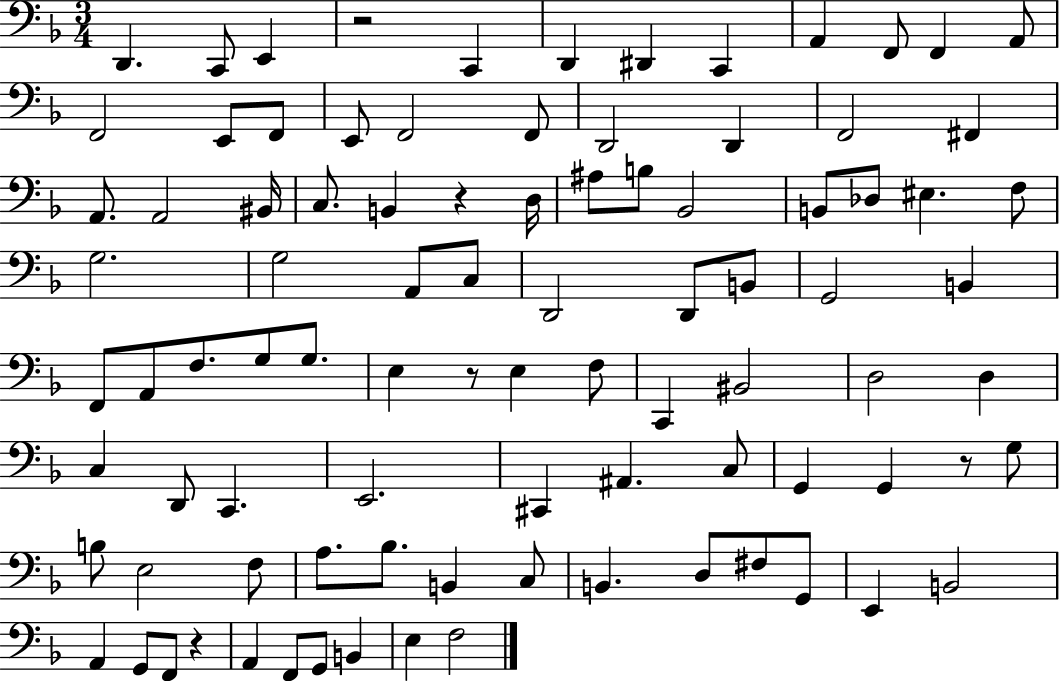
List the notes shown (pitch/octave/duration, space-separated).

D2/q. C2/e E2/q R/h C2/q D2/q D#2/q C2/q A2/q F2/e F2/q A2/e F2/h E2/e F2/e E2/e F2/h F2/e D2/h D2/q F2/h F#2/q A2/e. A2/h B#2/s C3/e. B2/q R/q D3/s A#3/e B3/e Bb2/h B2/e Db3/e E#3/q. F3/e G3/h. G3/h A2/e C3/e D2/h D2/e B2/e G2/h B2/q F2/e A2/e F3/e. G3/e G3/e. E3/q R/e E3/q F3/e C2/q B#2/h D3/h D3/q C3/q D2/e C2/q. E2/h. C#2/q A#2/q. C3/e G2/q G2/q R/e G3/e B3/e E3/h F3/e A3/e. Bb3/e. B2/q C3/e B2/q. D3/e F#3/e G2/e E2/q B2/h A2/q G2/e F2/e R/q A2/q F2/e G2/e B2/q E3/q F3/h